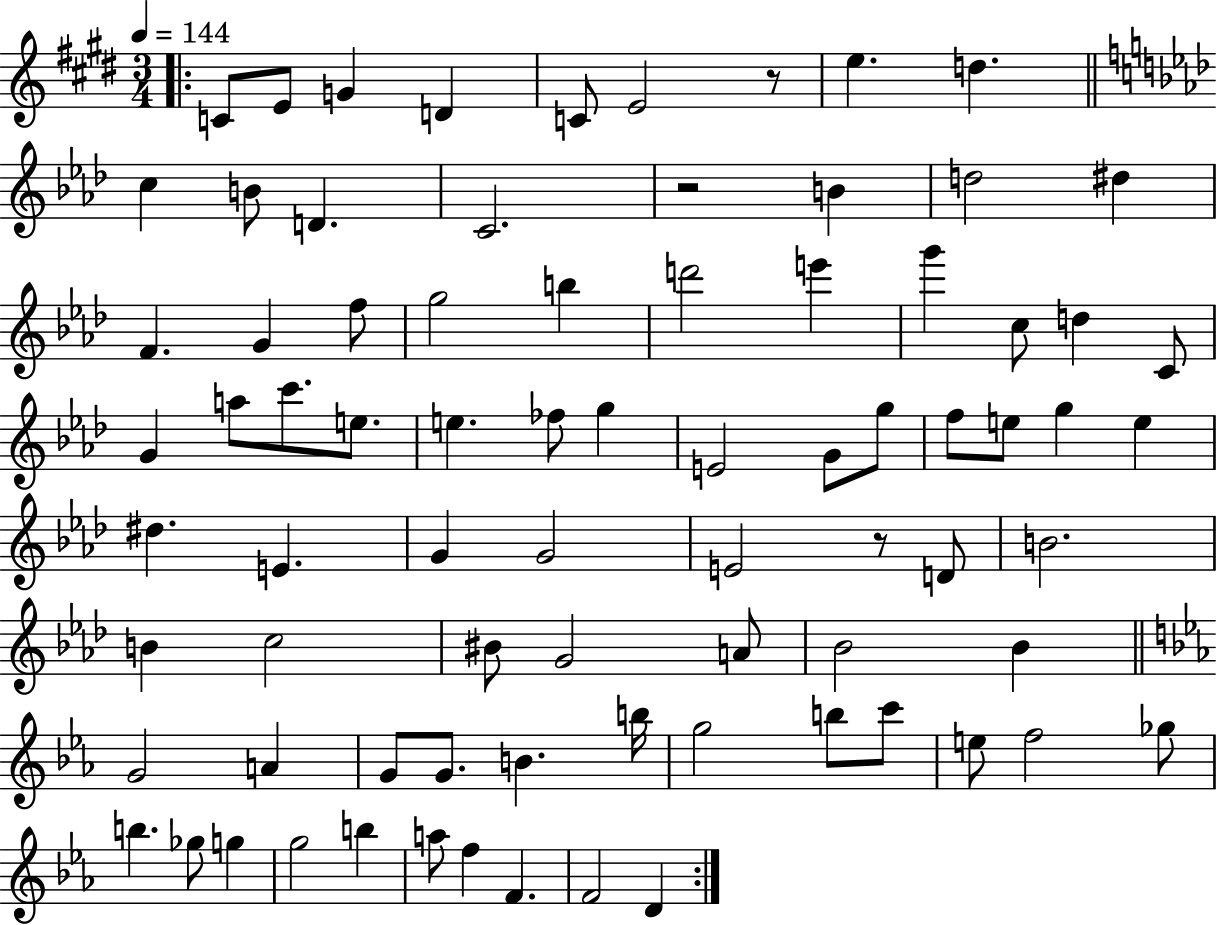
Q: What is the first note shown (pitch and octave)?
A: C4